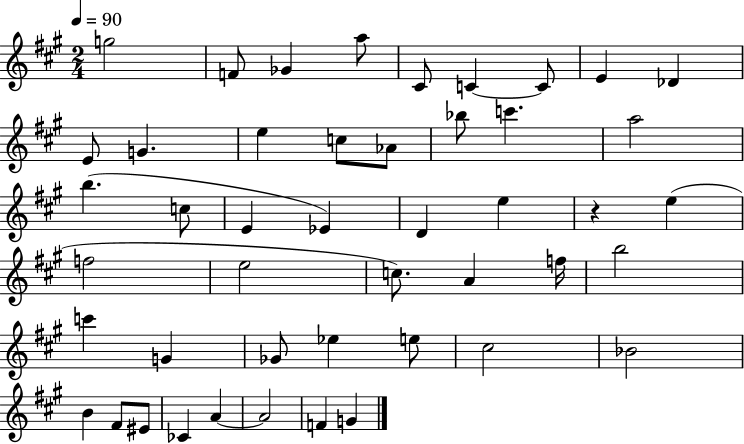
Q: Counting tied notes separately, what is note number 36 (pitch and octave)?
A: C#5